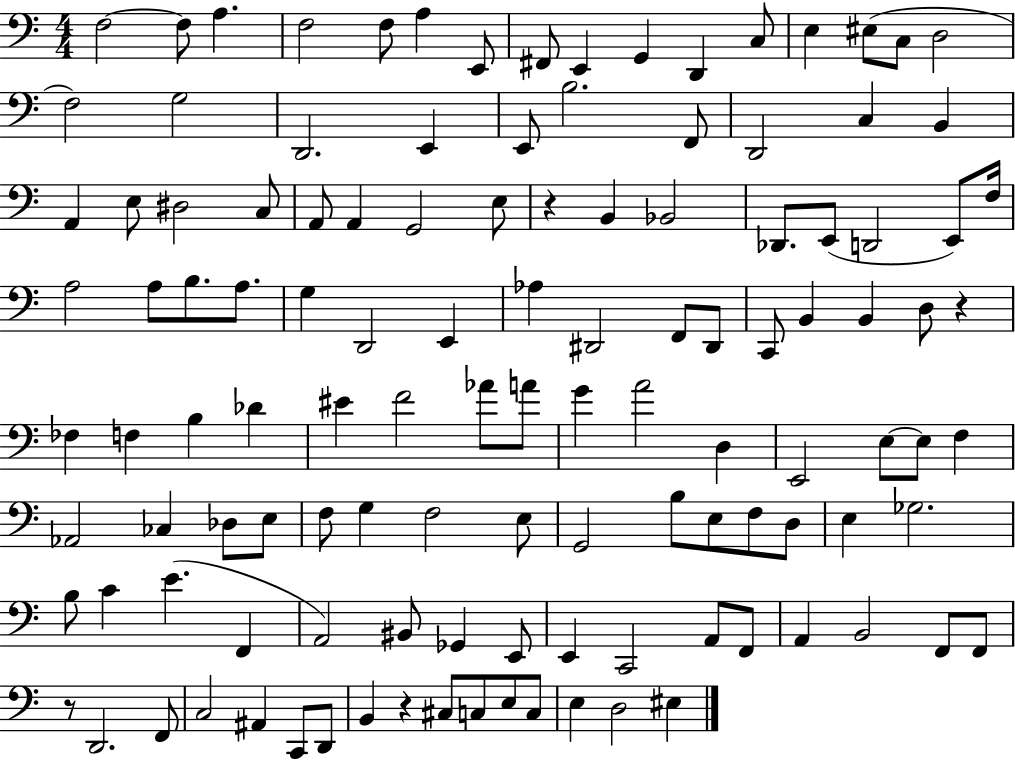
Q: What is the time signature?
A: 4/4